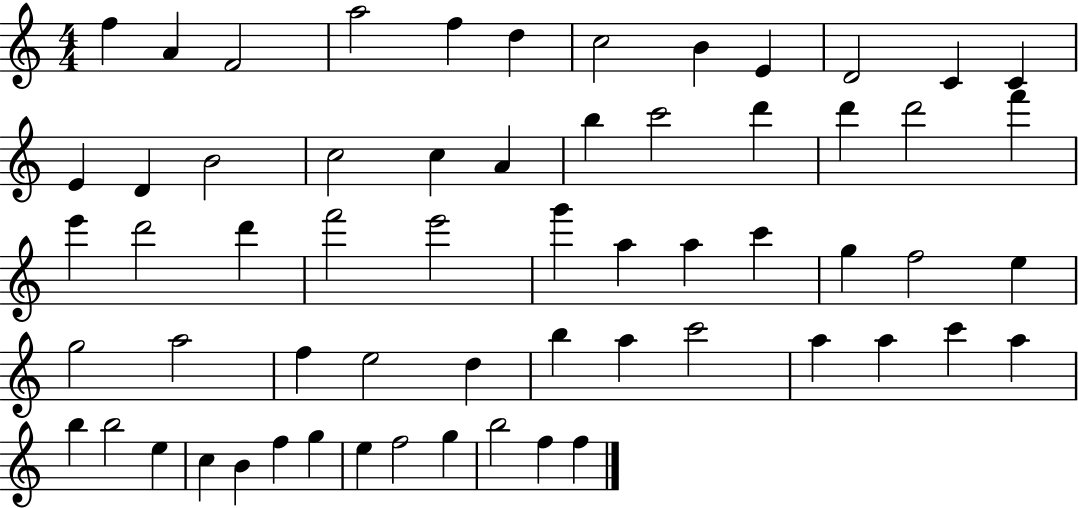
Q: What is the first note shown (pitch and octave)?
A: F5